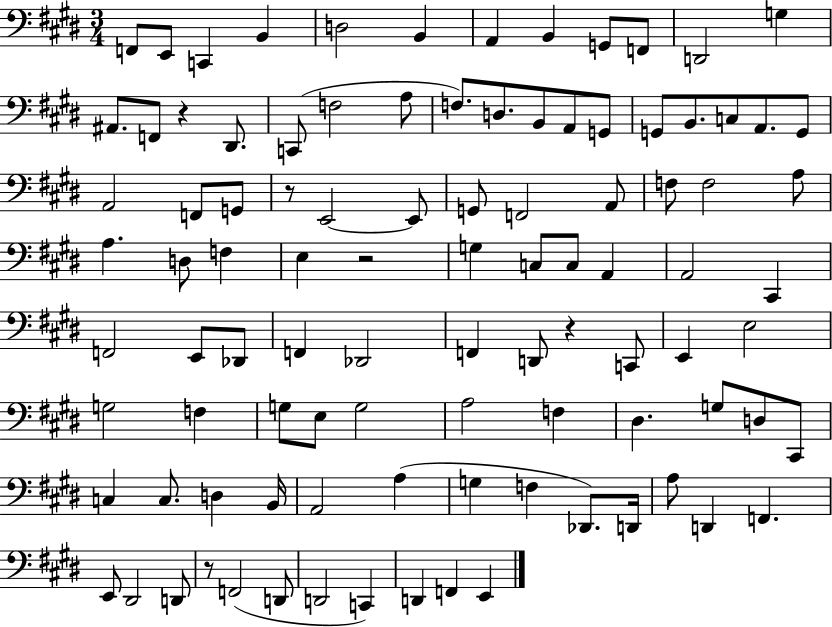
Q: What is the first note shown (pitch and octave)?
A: F2